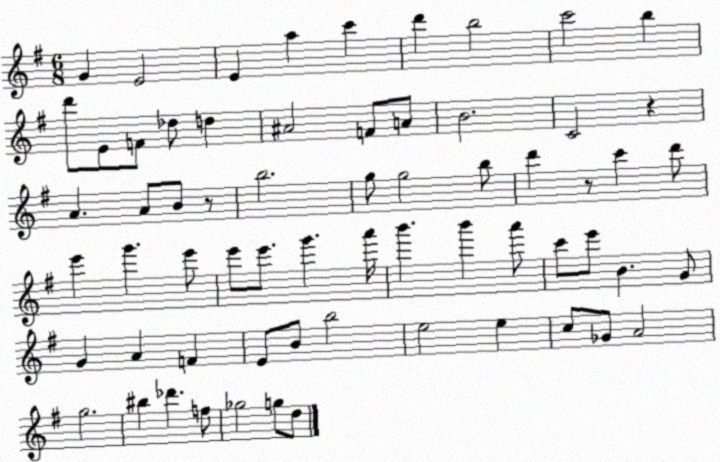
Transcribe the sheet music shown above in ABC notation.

X:1
T:
M:6/8
L:1/8
K:G
G2 E4 | E2 a2 c'2 | d'2 b4 | c'4 b2 |
d' E =F _d =d2 | ^A4 =F =A | B6 | C4 z2 |
A3 A B z | b6 | g g4 b | d'2 z c'2 d' |
e'2 g'3 e' | e' e'3/2 g'3 a'/2 | b'3 b'2 a' | c' e' B3 G |
G2 A2 =F2 | E B b4 | e4 e2 | c _G A4 |
g6 | ^b2 _d'3 =f | _g4 =g d |]